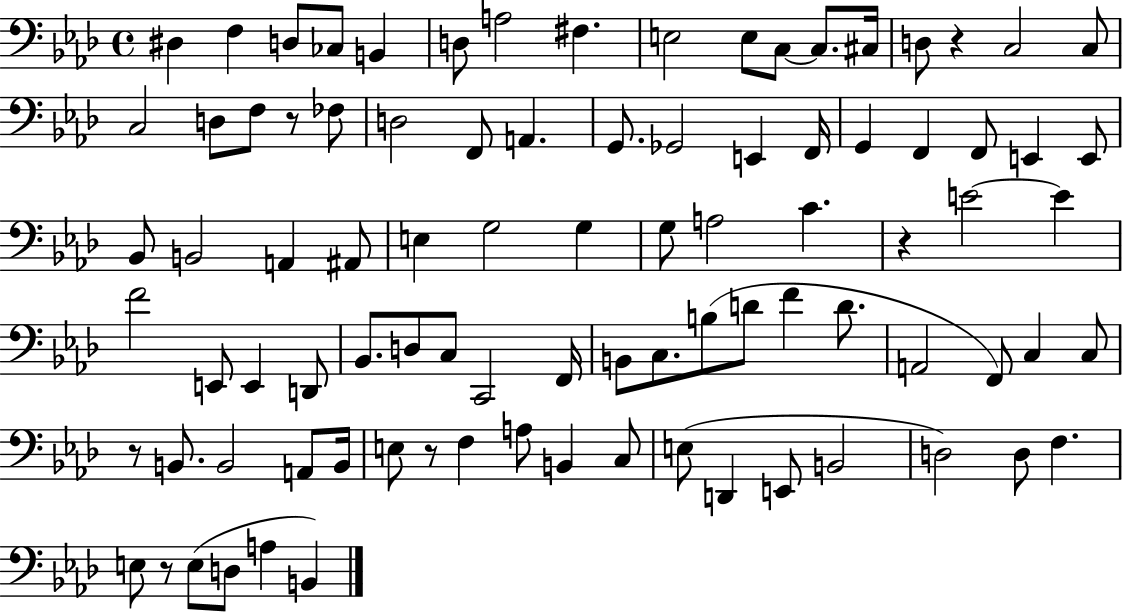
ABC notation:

X:1
T:
M:C
L:1/8
K:Ab clef=bass
^D,2 F,2 =D, _C, =B,,2 | =D, =A,4 ^F,3 | =E,4 =E, C,- C,3/2 ^C,/2 | =D, z2 C,4 C, |
C,4 =D, F, z _F, | =D,4 F,, =A,,3 | G,,3/2 _G,,4 =E,,2 F,,/2 | G,,2 F,,2 F,, =E,,2 =E,, |
B,, =B,,4 =A,,2 ^A,, | =E,2 G,4 G,2 | G, =A,4 C3 | z2 =E4- =E2 |
F4 =E,, =E,,2 =D,, | B,,3/2 =D, C, C,,4 F,,/2 | =B,, C,3/2 (=B, =D F2 =D3/2 | =A,,4 F,,) C,2 C, |
z =B,,3/2 =B,,4 =A,, =B,,/2 | =E, z F,2 =A, =B,,2 C, | (=E, =D,,2 =E,, =B,,4 | =D,4) =D, F,3 |
=E, z (=E, =D, =A,2 =B,,2) |]